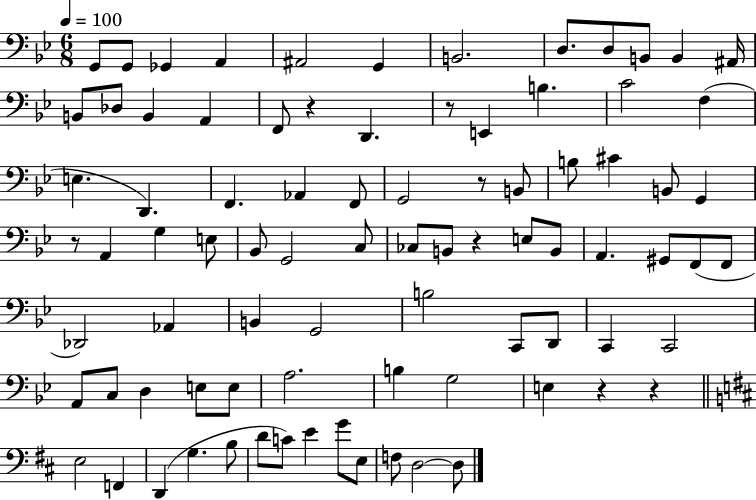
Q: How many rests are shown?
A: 7